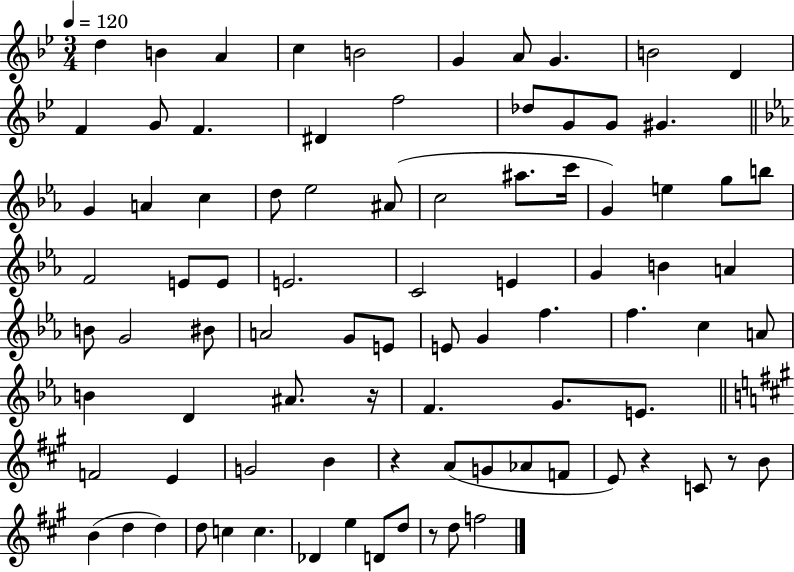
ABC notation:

X:1
T:
M:3/4
L:1/8
Q:1/4=120
K:Bb
d2 =B2 A2 | c2 =B4 | G2 A G3 | =B4 D2 |
F2 G F3 | ^D2 f4 | _d G G ^G3 ||
K:Eb
G2 =A2 c2 | d e4 (^A | c4 ^a3/2 c'/2 | G2) =e2 g =b |
F4 =E =E | =E6 | C4 =E2 | G2 =B2 =A2 |
=B G4 ^B | =A4 G =E | =E G2 f3 | f3 c2 =A |
=B2 D2 ^A3/2 z/2 | F3 G3/2 =E3/2 ||
K:A
=F4 E2 | =G4 B2 | z2 (A =G _A =F | E) z2 =C z B |
(B2 d2 d2) | d =c2 =c3 | _D2 e2 =D =d | z d =f4 |]